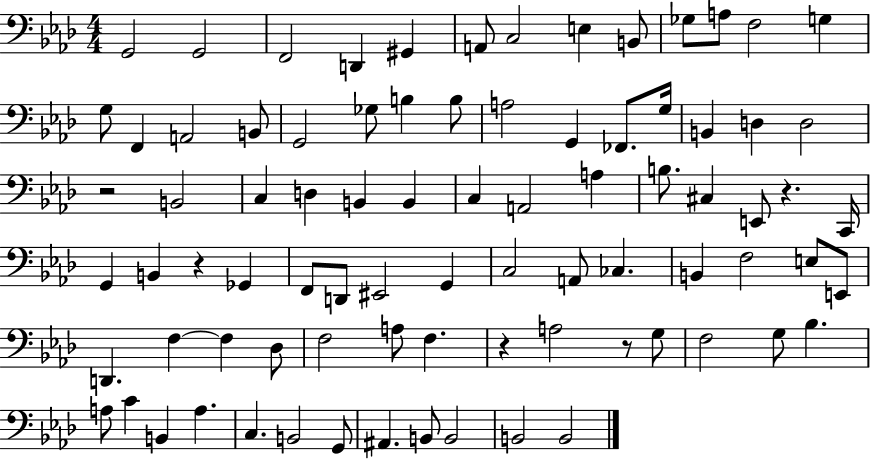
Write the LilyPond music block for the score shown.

{
  \clef bass
  \numericTimeSignature
  \time 4/4
  \key aes \major
  g,2 g,2 | f,2 d,4 gis,4 | a,8 c2 e4 b,8 | ges8 a8 f2 g4 | \break g8 f,4 a,2 b,8 | g,2 ges8 b4 b8 | a2 g,4 fes,8. g16 | b,4 d4 d2 | \break r2 b,2 | c4 d4 b,4 b,4 | c4 a,2 a4 | b8. cis4 e,8 r4. c,16 | \break g,4 b,4 r4 ges,4 | f,8 d,8 eis,2 g,4 | c2 a,8 ces4. | b,4 f2 e8 e,8 | \break d,4. f4~ f4 des8 | f2 a8 f4. | r4 a2 r8 g8 | f2 g8 bes4. | \break a8 c'4 b,4 a4. | c4. b,2 g,8 | ais,4. b,8 b,2 | b,2 b,2 | \break \bar "|."
}